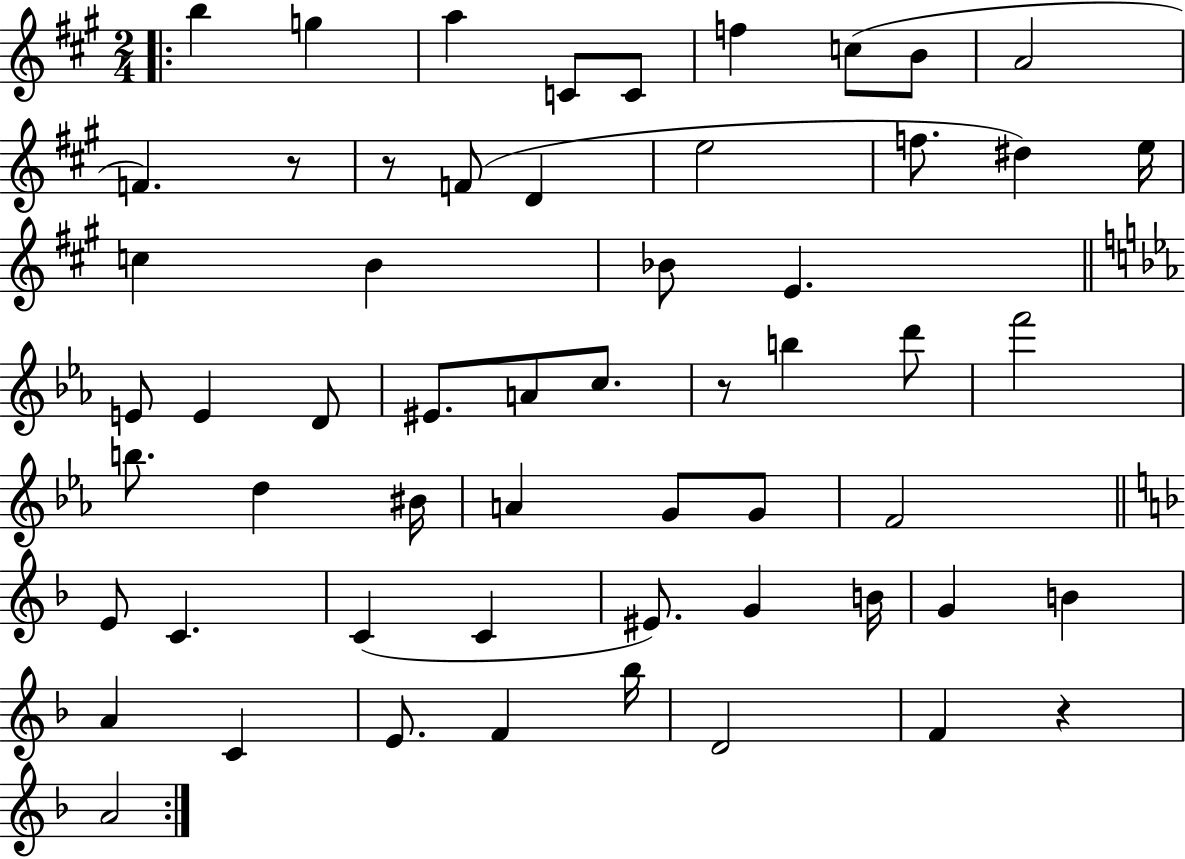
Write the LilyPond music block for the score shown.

{
  \clef treble
  \numericTimeSignature
  \time 2/4
  \key a \major
  \repeat volta 2 { \bar ".|:" b''4 g''4 | a''4 c'8 c'8 | f''4 c''8( b'8 | a'2 | \break f'4.) r8 | r8 f'8( d'4 | e''2 | f''8. dis''4) e''16 | \break c''4 b'4 | bes'8 e'4. | \bar "||" \break \key ees \major e'8 e'4 d'8 | eis'8. a'8 c''8. | r8 b''4 d'''8 | f'''2 | \break b''8. d''4 bis'16 | a'4 g'8 g'8 | f'2 | \bar "||" \break \key f \major e'8 c'4. | c'4( c'4 | eis'8.) g'4 b'16 | g'4 b'4 | \break a'4 c'4 | e'8. f'4 bes''16 | d'2 | f'4 r4 | \break a'2 | }
}